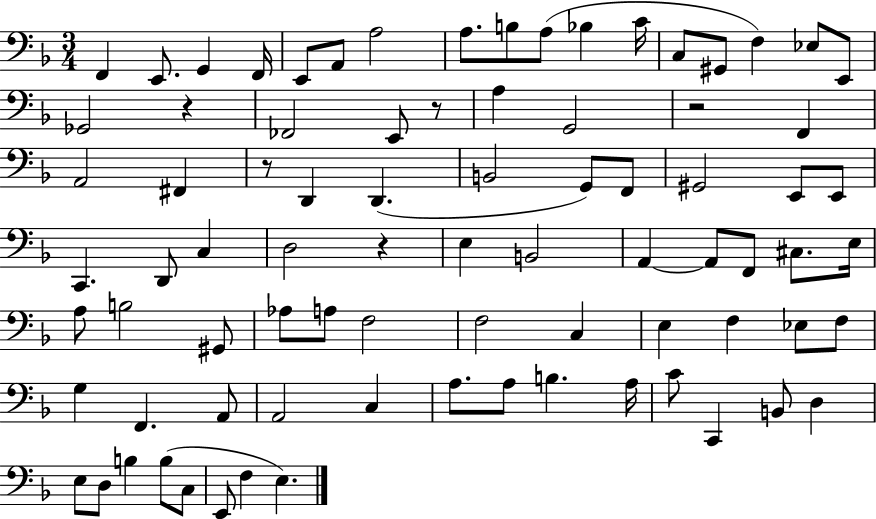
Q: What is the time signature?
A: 3/4